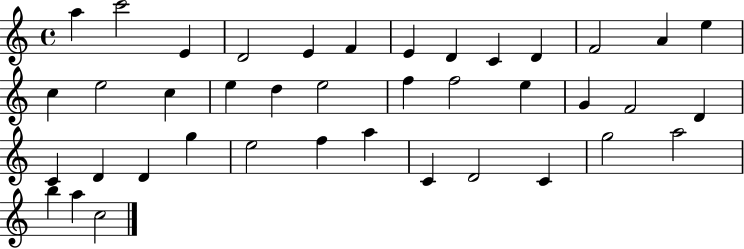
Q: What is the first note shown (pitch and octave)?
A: A5